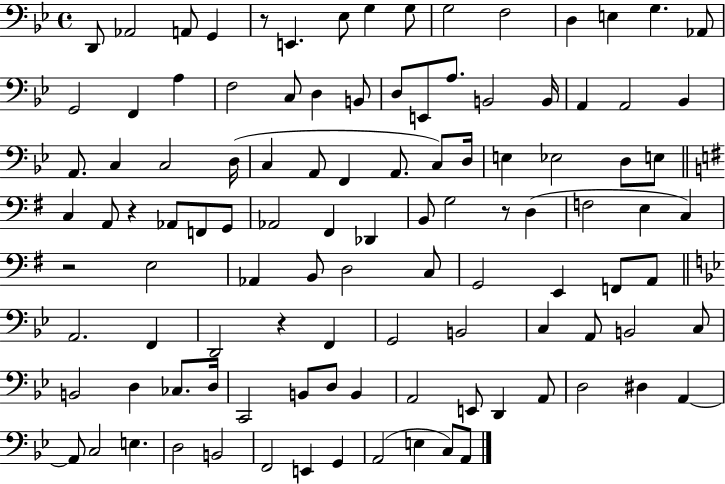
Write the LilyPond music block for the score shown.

{
  \clef bass
  \time 4/4
  \defaultTimeSignature
  \key bes \major
  d,8 aes,2 a,8 g,4 | r8 e,4. ees8 g4 g8 | g2 f2 | d4 e4 g4. aes,8 | \break g,2 f,4 a4 | f2 c8 d4 b,8 | d8 e,8 a8. b,2 b,16 | a,4 a,2 bes,4 | \break a,8. c4 c2 d16( | c4 a,8 f,4 a,8. c8) d16 | e4 ees2 d8 e8 | \bar "||" \break \key e \minor c4 a,8 r4 aes,8 f,8 g,8 | aes,2 fis,4 des,4 | b,8 g2 r8 d4( | f2 e4 c4) | \break r2 e2 | aes,4 b,8 d2 c8 | g,2 e,4 f,8 a,8 | \bar "||" \break \key bes \major a,2. f,4 | d,2 r4 f,4 | g,2 b,2 | c4 a,8 b,2 c8 | \break b,2 d4 ces8. d16 | c,2 b,8 d8 b,4 | a,2 e,8 d,4 a,8 | d2 dis4 a,4~ | \break a,8 c2 e4. | d2 b,2 | f,2 e,4 g,4 | a,2( e4 c8) a,8 | \break \bar "|."
}